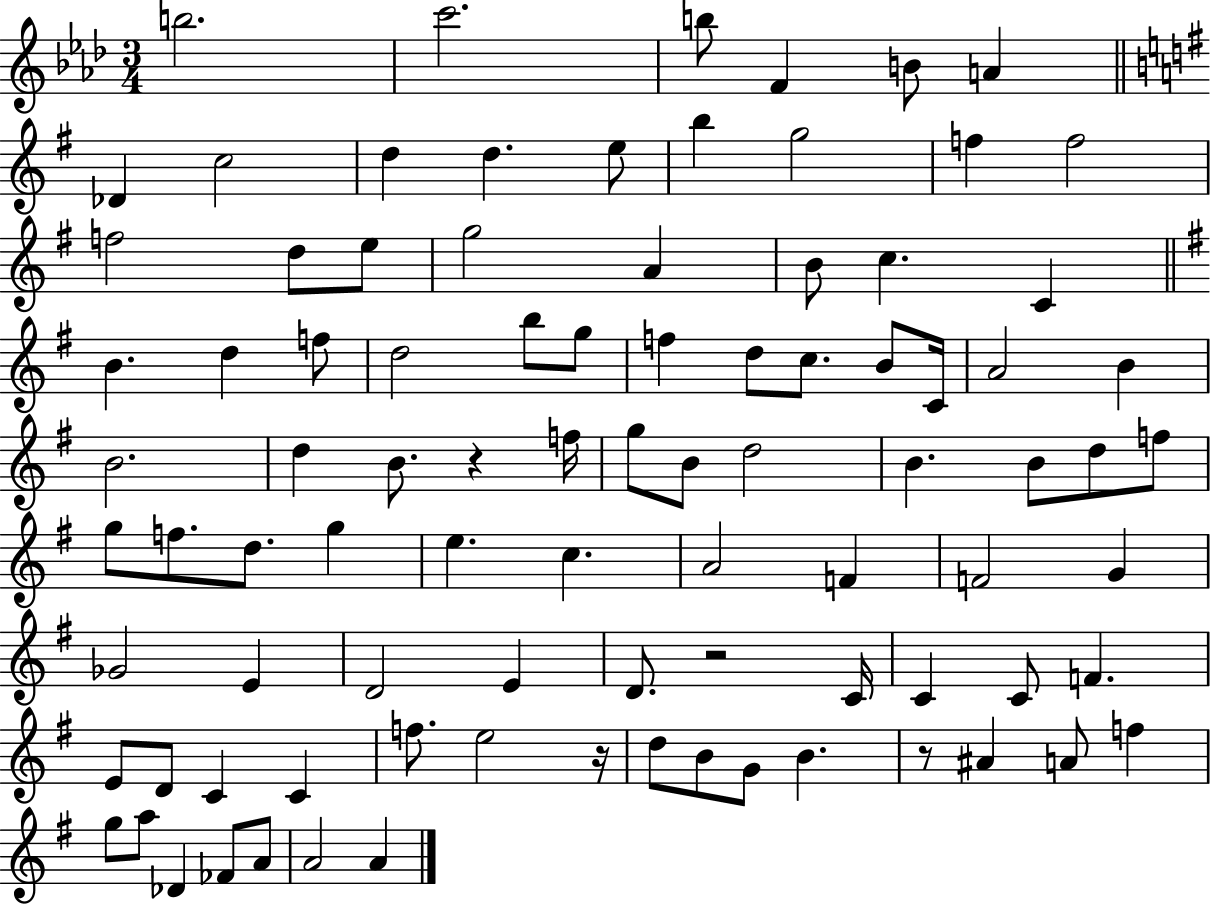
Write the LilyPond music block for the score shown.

{
  \clef treble
  \numericTimeSignature
  \time 3/4
  \key aes \major
  b''2. | c'''2. | b''8 f'4 b'8 a'4 | \bar "||" \break \key g \major des'4 c''2 | d''4 d''4. e''8 | b''4 g''2 | f''4 f''2 | \break f''2 d''8 e''8 | g''2 a'4 | b'8 c''4. c'4 | \bar "||" \break \key g \major b'4. d''4 f''8 | d''2 b''8 g''8 | f''4 d''8 c''8. b'8 c'16 | a'2 b'4 | \break b'2. | d''4 b'8. r4 f''16 | g''8 b'8 d''2 | b'4. b'8 d''8 f''8 | \break g''8 f''8. d''8. g''4 | e''4. c''4. | a'2 f'4 | f'2 g'4 | \break ges'2 e'4 | d'2 e'4 | d'8. r2 c'16 | c'4 c'8 f'4. | \break e'8 d'8 c'4 c'4 | f''8. e''2 r16 | d''8 b'8 g'8 b'4. | r8 ais'4 a'8 f''4 | \break g''8 a''8 des'4 fes'8 a'8 | a'2 a'4 | \bar "|."
}